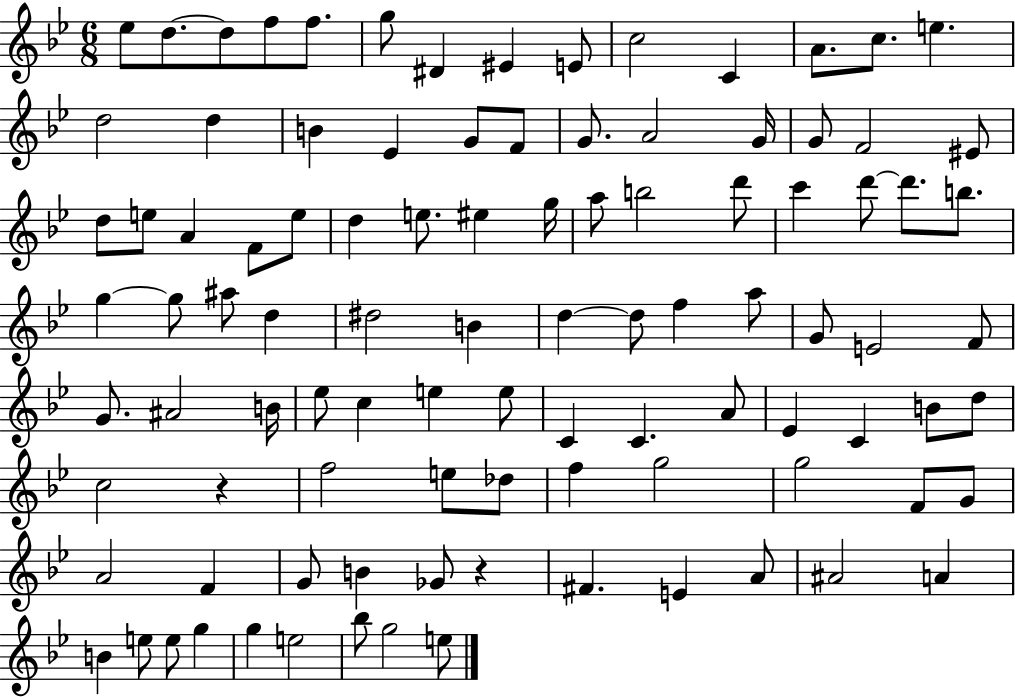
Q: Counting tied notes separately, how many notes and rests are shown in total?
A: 99